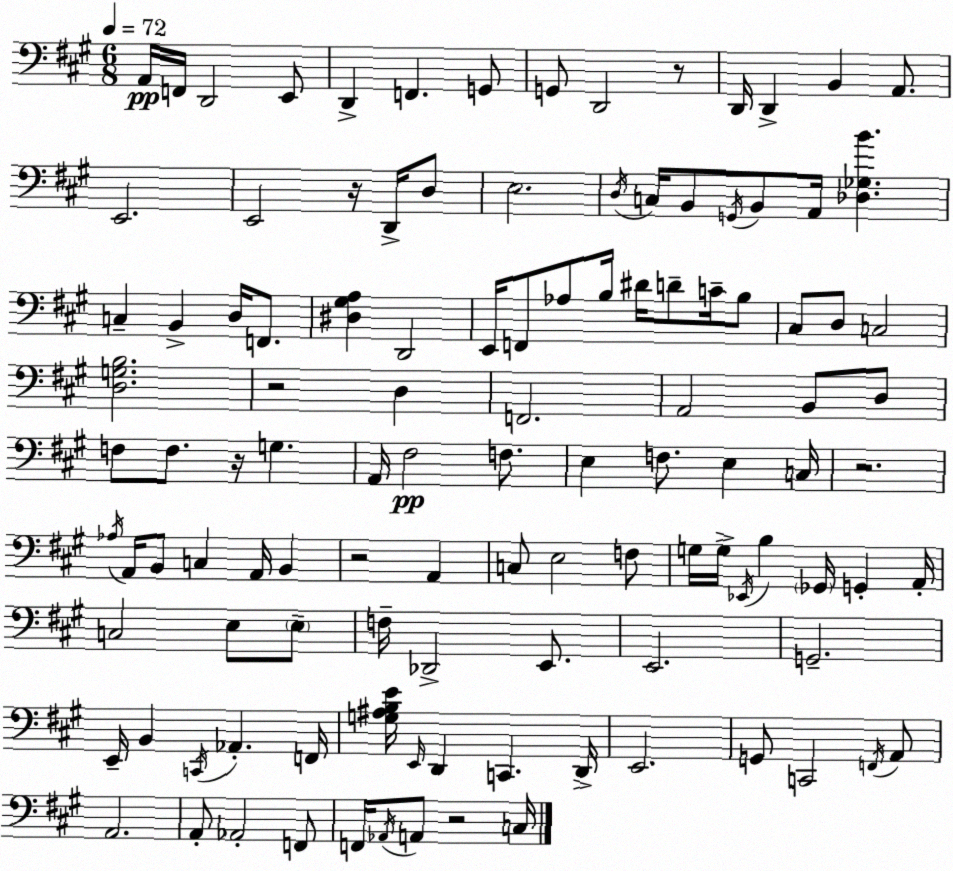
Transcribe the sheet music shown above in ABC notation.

X:1
T:
M:6/8
L:1/8
Q:1/4=72
K:A clef=bass
!pp!A,,/2 =F,,/2 D,,4 E,, | !accent!D,,2 =F,,3 =G,, | =G,, D,,4 z | D,,/2 !accent!D,,2 B,,2 A,,3/2 |
E,,6 | E,,4 z/2 !accent!D,,/2 D, | E,6 | {/D,/2} =C,/2 B,, {/=G,,/2} B,, A,,/2 [_D,_G,B]3 |
!tenuto!=C,2 !accent!B,,2 D,/2 =F,,3/2 | [^D,G,A,]2 =D,,4 | E,,/2 =F,, _A, B,/2 ^D/2 !tenuto!=D !tenuto!=C/2 B, | C, D, =C,4 |
[D,=G,B,]6 | z4 D,2 | =F,,6 | A,,4 B,, D, |
=F, =F,3/2 z/2 =G,3 | A,,/2 !pp!F,4 =F,3/2 | E,2 =F,3/2 E,2 =C,/2 | z6 |
{/_A,/2} =A,,/2 B,, =C,2 =A,,/2 B,,2 | z4 A,,2 | =C, E,4 =F, | =G,/2 !accent!=G,/2 {/_E,,/2} B,2 _G,,/2 .=G,,2 .A,,/2 |
=C,4 E, !tenuto!E, | !tenuto!=F,/2 !accent!_D,,4 E,,3/2 | E,,6 | !tenuto!=G,,6 |
!tenuto!E,,/2 B,,2 {/=C,,/2} ._A,,3 =F,,/2 | [=G,^A,B,E]/2 {E,,/2} D,,2 =C,,3 !accent!D,,/2 | E,,6 | =G,, =C,,4 {/=F,,/2} A,, |
A,,6 | .A,, ._A,,4 =F,, | =F,,/2 {/_A,,/2} =A,, z4 =C,/2 |]